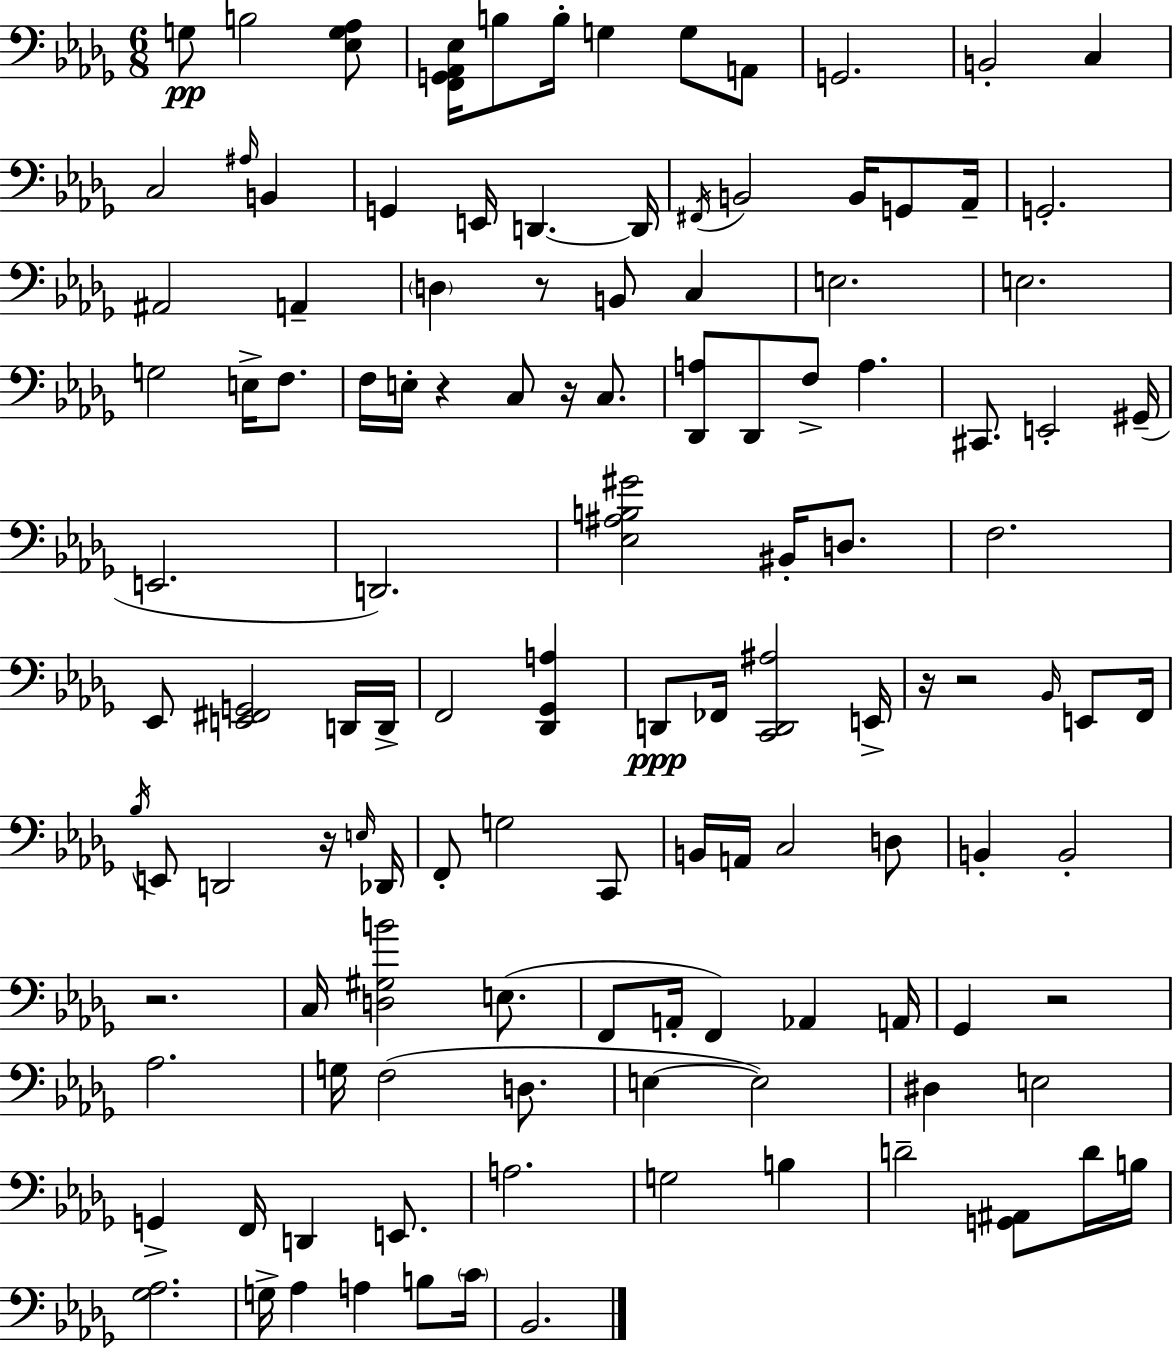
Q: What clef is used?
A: bass